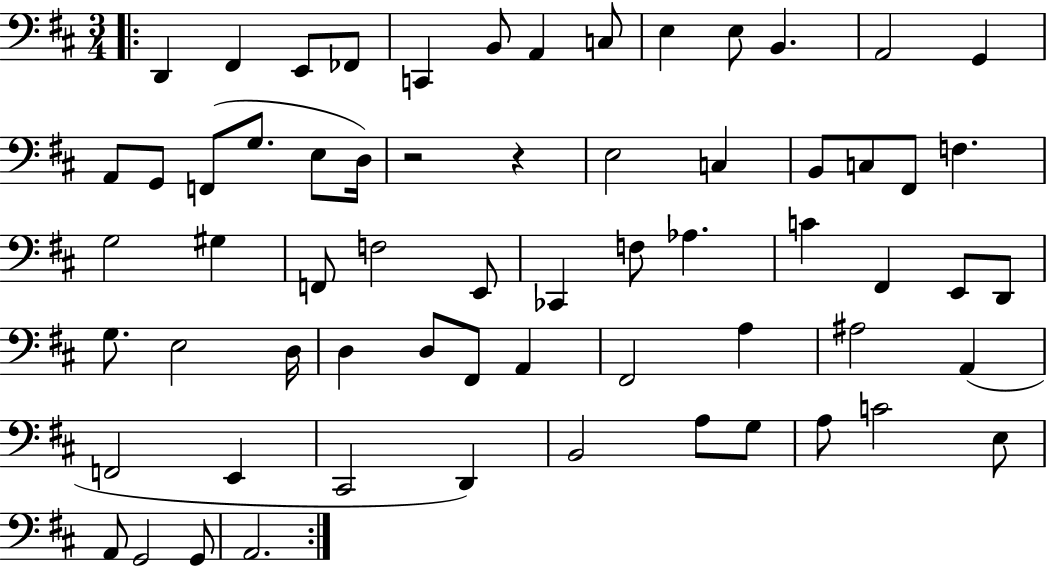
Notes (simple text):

D2/q F#2/q E2/e Fb2/e C2/q B2/e A2/q C3/e E3/q E3/e B2/q. A2/h G2/q A2/e G2/e F2/e G3/e. E3/e D3/s R/h R/q E3/h C3/q B2/e C3/e F#2/e F3/q. G3/h G#3/q F2/e F3/h E2/e Cb2/q F3/e Ab3/q. C4/q F#2/q E2/e D2/e G3/e. E3/h D3/s D3/q D3/e F#2/e A2/q F#2/h A3/q A#3/h A2/q F2/h E2/q C#2/h D2/q B2/h A3/e G3/e A3/e C4/h E3/e A2/e G2/h G2/e A2/h.